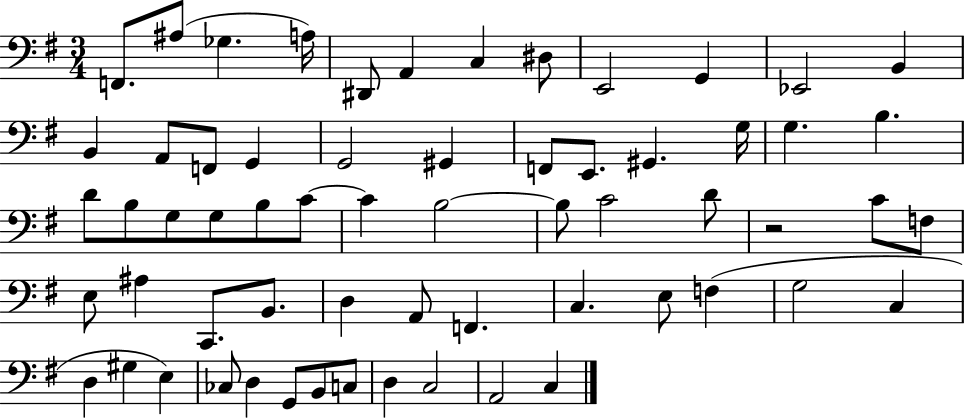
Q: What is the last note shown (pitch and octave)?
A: C3